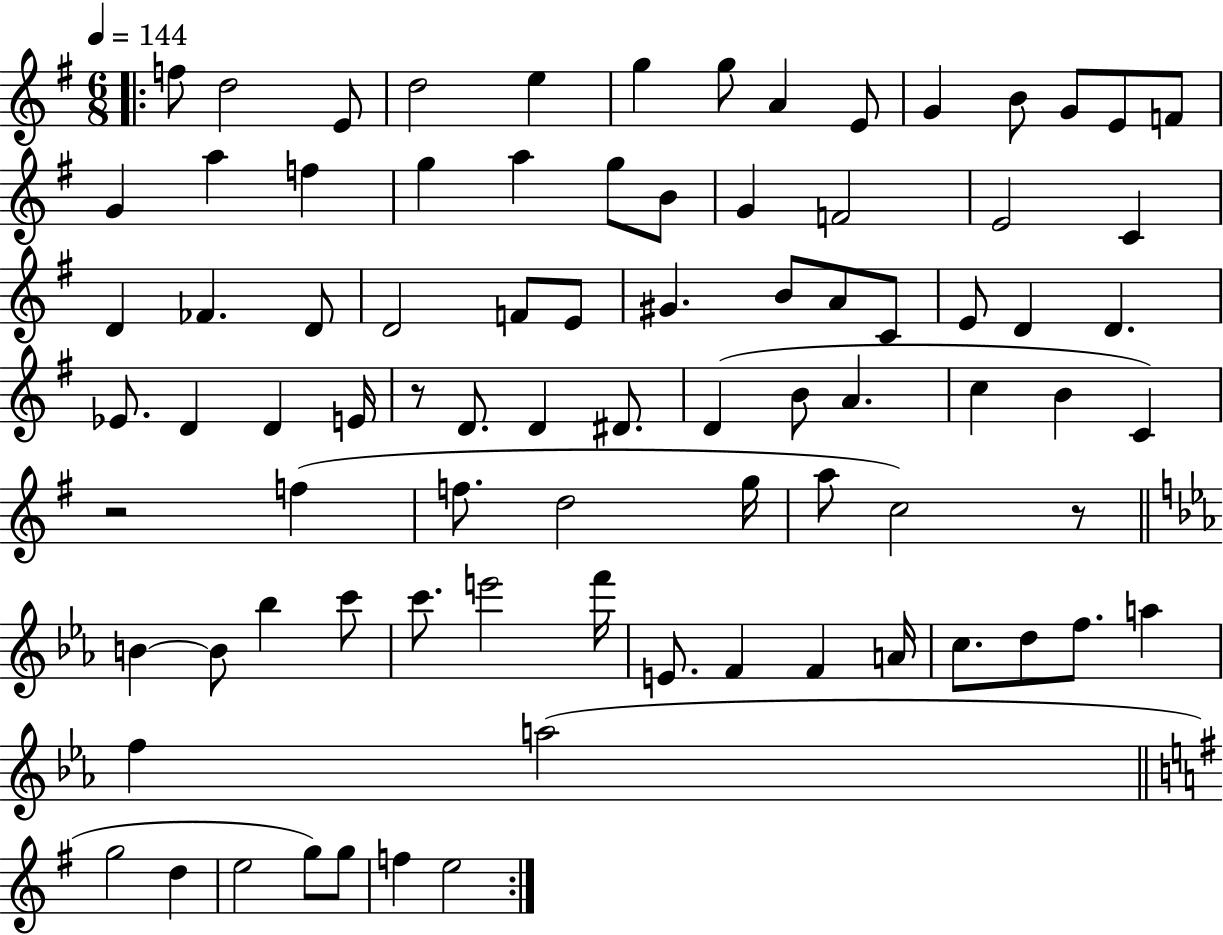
{
  \clef treble
  \numericTimeSignature
  \time 6/8
  \key g \major
  \tempo 4 = 144
  \repeat volta 2 { \bar ".|:" f''8 d''2 e'8 | d''2 e''4 | g''4 g''8 a'4 e'8 | g'4 b'8 g'8 e'8 f'8 | \break g'4 a''4 f''4 | g''4 a''4 g''8 b'8 | g'4 f'2 | e'2 c'4 | \break d'4 fes'4. d'8 | d'2 f'8 e'8 | gis'4. b'8 a'8 c'8 | e'8 d'4 d'4. | \break ees'8. d'4 d'4 e'16 | r8 d'8. d'4 dis'8. | d'4( b'8 a'4. | c''4 b'4 c'4) | \break r2 f''4( | f''8. d''2 g''16 | a''8 c''2) r8 | \bar "||" \break \key ees \major b'4~ b'8 bes''4 c'''8 | c'''8. e'''2 f'''16 | e'8. f'4 f'4 a'16 | c''8. d''8 f''8. a''4 | \break f''4 a''2( | \bar "||" \break \key e \minor g''2 d''4 | e''2 g''8) g''8 | f''4 e''2 | }
}